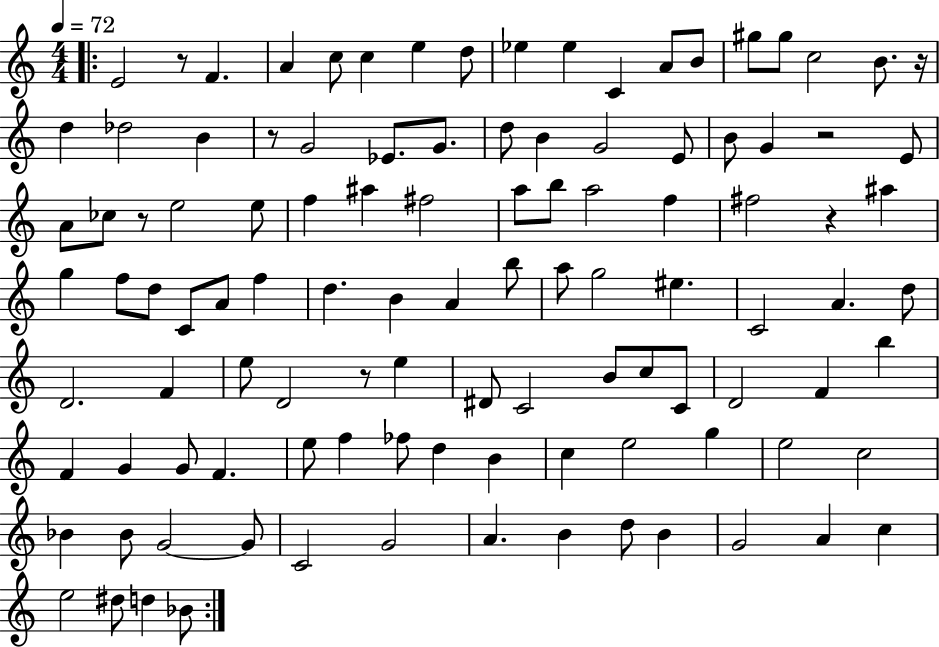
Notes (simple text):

E4/h R/e F4/q. A4/q C5/e C5/q E5/q D5/e Eb5/q Eb5/q C4/q A4/e B4/e G#5/e G#5/e C5/h B4/e. R/s D5/q Db5/h B4/q R/e G4/h Eb4/e. G4/e. D5/e B4/q G4/h E4/e B4/e G4/q R/h E4/e A4/e Cb5/e R/e E5/h E5/e F5/q A#5/q F#5/h A5/e B5/e A5/h F5/q F#5/h R/q A#5/q G5/q F5/e D5/e C4/e A4/e F5/q D5/q. B4/q A4/q B5/e A5/e G5/h E#5/q. C4/h A4/q. D5/e D4/h. F4/q E5/e D4/h R/e E5/q D#4/e C4/h B4/e C5/e C4/e D4/h F4/q B5/q F4/q G4/q G4/e F4/q. E5/e F5/q Fb5/e D5/q B4/q C5/q E5/h G5/q E5/h C5/h Bb4/q Bb4/e G4/h G4/e C4/h G4/h A4/q. B4/q D5/e B4/q G4/h A4/q C5/q E5/h D#5/e D5/q Bb4/e